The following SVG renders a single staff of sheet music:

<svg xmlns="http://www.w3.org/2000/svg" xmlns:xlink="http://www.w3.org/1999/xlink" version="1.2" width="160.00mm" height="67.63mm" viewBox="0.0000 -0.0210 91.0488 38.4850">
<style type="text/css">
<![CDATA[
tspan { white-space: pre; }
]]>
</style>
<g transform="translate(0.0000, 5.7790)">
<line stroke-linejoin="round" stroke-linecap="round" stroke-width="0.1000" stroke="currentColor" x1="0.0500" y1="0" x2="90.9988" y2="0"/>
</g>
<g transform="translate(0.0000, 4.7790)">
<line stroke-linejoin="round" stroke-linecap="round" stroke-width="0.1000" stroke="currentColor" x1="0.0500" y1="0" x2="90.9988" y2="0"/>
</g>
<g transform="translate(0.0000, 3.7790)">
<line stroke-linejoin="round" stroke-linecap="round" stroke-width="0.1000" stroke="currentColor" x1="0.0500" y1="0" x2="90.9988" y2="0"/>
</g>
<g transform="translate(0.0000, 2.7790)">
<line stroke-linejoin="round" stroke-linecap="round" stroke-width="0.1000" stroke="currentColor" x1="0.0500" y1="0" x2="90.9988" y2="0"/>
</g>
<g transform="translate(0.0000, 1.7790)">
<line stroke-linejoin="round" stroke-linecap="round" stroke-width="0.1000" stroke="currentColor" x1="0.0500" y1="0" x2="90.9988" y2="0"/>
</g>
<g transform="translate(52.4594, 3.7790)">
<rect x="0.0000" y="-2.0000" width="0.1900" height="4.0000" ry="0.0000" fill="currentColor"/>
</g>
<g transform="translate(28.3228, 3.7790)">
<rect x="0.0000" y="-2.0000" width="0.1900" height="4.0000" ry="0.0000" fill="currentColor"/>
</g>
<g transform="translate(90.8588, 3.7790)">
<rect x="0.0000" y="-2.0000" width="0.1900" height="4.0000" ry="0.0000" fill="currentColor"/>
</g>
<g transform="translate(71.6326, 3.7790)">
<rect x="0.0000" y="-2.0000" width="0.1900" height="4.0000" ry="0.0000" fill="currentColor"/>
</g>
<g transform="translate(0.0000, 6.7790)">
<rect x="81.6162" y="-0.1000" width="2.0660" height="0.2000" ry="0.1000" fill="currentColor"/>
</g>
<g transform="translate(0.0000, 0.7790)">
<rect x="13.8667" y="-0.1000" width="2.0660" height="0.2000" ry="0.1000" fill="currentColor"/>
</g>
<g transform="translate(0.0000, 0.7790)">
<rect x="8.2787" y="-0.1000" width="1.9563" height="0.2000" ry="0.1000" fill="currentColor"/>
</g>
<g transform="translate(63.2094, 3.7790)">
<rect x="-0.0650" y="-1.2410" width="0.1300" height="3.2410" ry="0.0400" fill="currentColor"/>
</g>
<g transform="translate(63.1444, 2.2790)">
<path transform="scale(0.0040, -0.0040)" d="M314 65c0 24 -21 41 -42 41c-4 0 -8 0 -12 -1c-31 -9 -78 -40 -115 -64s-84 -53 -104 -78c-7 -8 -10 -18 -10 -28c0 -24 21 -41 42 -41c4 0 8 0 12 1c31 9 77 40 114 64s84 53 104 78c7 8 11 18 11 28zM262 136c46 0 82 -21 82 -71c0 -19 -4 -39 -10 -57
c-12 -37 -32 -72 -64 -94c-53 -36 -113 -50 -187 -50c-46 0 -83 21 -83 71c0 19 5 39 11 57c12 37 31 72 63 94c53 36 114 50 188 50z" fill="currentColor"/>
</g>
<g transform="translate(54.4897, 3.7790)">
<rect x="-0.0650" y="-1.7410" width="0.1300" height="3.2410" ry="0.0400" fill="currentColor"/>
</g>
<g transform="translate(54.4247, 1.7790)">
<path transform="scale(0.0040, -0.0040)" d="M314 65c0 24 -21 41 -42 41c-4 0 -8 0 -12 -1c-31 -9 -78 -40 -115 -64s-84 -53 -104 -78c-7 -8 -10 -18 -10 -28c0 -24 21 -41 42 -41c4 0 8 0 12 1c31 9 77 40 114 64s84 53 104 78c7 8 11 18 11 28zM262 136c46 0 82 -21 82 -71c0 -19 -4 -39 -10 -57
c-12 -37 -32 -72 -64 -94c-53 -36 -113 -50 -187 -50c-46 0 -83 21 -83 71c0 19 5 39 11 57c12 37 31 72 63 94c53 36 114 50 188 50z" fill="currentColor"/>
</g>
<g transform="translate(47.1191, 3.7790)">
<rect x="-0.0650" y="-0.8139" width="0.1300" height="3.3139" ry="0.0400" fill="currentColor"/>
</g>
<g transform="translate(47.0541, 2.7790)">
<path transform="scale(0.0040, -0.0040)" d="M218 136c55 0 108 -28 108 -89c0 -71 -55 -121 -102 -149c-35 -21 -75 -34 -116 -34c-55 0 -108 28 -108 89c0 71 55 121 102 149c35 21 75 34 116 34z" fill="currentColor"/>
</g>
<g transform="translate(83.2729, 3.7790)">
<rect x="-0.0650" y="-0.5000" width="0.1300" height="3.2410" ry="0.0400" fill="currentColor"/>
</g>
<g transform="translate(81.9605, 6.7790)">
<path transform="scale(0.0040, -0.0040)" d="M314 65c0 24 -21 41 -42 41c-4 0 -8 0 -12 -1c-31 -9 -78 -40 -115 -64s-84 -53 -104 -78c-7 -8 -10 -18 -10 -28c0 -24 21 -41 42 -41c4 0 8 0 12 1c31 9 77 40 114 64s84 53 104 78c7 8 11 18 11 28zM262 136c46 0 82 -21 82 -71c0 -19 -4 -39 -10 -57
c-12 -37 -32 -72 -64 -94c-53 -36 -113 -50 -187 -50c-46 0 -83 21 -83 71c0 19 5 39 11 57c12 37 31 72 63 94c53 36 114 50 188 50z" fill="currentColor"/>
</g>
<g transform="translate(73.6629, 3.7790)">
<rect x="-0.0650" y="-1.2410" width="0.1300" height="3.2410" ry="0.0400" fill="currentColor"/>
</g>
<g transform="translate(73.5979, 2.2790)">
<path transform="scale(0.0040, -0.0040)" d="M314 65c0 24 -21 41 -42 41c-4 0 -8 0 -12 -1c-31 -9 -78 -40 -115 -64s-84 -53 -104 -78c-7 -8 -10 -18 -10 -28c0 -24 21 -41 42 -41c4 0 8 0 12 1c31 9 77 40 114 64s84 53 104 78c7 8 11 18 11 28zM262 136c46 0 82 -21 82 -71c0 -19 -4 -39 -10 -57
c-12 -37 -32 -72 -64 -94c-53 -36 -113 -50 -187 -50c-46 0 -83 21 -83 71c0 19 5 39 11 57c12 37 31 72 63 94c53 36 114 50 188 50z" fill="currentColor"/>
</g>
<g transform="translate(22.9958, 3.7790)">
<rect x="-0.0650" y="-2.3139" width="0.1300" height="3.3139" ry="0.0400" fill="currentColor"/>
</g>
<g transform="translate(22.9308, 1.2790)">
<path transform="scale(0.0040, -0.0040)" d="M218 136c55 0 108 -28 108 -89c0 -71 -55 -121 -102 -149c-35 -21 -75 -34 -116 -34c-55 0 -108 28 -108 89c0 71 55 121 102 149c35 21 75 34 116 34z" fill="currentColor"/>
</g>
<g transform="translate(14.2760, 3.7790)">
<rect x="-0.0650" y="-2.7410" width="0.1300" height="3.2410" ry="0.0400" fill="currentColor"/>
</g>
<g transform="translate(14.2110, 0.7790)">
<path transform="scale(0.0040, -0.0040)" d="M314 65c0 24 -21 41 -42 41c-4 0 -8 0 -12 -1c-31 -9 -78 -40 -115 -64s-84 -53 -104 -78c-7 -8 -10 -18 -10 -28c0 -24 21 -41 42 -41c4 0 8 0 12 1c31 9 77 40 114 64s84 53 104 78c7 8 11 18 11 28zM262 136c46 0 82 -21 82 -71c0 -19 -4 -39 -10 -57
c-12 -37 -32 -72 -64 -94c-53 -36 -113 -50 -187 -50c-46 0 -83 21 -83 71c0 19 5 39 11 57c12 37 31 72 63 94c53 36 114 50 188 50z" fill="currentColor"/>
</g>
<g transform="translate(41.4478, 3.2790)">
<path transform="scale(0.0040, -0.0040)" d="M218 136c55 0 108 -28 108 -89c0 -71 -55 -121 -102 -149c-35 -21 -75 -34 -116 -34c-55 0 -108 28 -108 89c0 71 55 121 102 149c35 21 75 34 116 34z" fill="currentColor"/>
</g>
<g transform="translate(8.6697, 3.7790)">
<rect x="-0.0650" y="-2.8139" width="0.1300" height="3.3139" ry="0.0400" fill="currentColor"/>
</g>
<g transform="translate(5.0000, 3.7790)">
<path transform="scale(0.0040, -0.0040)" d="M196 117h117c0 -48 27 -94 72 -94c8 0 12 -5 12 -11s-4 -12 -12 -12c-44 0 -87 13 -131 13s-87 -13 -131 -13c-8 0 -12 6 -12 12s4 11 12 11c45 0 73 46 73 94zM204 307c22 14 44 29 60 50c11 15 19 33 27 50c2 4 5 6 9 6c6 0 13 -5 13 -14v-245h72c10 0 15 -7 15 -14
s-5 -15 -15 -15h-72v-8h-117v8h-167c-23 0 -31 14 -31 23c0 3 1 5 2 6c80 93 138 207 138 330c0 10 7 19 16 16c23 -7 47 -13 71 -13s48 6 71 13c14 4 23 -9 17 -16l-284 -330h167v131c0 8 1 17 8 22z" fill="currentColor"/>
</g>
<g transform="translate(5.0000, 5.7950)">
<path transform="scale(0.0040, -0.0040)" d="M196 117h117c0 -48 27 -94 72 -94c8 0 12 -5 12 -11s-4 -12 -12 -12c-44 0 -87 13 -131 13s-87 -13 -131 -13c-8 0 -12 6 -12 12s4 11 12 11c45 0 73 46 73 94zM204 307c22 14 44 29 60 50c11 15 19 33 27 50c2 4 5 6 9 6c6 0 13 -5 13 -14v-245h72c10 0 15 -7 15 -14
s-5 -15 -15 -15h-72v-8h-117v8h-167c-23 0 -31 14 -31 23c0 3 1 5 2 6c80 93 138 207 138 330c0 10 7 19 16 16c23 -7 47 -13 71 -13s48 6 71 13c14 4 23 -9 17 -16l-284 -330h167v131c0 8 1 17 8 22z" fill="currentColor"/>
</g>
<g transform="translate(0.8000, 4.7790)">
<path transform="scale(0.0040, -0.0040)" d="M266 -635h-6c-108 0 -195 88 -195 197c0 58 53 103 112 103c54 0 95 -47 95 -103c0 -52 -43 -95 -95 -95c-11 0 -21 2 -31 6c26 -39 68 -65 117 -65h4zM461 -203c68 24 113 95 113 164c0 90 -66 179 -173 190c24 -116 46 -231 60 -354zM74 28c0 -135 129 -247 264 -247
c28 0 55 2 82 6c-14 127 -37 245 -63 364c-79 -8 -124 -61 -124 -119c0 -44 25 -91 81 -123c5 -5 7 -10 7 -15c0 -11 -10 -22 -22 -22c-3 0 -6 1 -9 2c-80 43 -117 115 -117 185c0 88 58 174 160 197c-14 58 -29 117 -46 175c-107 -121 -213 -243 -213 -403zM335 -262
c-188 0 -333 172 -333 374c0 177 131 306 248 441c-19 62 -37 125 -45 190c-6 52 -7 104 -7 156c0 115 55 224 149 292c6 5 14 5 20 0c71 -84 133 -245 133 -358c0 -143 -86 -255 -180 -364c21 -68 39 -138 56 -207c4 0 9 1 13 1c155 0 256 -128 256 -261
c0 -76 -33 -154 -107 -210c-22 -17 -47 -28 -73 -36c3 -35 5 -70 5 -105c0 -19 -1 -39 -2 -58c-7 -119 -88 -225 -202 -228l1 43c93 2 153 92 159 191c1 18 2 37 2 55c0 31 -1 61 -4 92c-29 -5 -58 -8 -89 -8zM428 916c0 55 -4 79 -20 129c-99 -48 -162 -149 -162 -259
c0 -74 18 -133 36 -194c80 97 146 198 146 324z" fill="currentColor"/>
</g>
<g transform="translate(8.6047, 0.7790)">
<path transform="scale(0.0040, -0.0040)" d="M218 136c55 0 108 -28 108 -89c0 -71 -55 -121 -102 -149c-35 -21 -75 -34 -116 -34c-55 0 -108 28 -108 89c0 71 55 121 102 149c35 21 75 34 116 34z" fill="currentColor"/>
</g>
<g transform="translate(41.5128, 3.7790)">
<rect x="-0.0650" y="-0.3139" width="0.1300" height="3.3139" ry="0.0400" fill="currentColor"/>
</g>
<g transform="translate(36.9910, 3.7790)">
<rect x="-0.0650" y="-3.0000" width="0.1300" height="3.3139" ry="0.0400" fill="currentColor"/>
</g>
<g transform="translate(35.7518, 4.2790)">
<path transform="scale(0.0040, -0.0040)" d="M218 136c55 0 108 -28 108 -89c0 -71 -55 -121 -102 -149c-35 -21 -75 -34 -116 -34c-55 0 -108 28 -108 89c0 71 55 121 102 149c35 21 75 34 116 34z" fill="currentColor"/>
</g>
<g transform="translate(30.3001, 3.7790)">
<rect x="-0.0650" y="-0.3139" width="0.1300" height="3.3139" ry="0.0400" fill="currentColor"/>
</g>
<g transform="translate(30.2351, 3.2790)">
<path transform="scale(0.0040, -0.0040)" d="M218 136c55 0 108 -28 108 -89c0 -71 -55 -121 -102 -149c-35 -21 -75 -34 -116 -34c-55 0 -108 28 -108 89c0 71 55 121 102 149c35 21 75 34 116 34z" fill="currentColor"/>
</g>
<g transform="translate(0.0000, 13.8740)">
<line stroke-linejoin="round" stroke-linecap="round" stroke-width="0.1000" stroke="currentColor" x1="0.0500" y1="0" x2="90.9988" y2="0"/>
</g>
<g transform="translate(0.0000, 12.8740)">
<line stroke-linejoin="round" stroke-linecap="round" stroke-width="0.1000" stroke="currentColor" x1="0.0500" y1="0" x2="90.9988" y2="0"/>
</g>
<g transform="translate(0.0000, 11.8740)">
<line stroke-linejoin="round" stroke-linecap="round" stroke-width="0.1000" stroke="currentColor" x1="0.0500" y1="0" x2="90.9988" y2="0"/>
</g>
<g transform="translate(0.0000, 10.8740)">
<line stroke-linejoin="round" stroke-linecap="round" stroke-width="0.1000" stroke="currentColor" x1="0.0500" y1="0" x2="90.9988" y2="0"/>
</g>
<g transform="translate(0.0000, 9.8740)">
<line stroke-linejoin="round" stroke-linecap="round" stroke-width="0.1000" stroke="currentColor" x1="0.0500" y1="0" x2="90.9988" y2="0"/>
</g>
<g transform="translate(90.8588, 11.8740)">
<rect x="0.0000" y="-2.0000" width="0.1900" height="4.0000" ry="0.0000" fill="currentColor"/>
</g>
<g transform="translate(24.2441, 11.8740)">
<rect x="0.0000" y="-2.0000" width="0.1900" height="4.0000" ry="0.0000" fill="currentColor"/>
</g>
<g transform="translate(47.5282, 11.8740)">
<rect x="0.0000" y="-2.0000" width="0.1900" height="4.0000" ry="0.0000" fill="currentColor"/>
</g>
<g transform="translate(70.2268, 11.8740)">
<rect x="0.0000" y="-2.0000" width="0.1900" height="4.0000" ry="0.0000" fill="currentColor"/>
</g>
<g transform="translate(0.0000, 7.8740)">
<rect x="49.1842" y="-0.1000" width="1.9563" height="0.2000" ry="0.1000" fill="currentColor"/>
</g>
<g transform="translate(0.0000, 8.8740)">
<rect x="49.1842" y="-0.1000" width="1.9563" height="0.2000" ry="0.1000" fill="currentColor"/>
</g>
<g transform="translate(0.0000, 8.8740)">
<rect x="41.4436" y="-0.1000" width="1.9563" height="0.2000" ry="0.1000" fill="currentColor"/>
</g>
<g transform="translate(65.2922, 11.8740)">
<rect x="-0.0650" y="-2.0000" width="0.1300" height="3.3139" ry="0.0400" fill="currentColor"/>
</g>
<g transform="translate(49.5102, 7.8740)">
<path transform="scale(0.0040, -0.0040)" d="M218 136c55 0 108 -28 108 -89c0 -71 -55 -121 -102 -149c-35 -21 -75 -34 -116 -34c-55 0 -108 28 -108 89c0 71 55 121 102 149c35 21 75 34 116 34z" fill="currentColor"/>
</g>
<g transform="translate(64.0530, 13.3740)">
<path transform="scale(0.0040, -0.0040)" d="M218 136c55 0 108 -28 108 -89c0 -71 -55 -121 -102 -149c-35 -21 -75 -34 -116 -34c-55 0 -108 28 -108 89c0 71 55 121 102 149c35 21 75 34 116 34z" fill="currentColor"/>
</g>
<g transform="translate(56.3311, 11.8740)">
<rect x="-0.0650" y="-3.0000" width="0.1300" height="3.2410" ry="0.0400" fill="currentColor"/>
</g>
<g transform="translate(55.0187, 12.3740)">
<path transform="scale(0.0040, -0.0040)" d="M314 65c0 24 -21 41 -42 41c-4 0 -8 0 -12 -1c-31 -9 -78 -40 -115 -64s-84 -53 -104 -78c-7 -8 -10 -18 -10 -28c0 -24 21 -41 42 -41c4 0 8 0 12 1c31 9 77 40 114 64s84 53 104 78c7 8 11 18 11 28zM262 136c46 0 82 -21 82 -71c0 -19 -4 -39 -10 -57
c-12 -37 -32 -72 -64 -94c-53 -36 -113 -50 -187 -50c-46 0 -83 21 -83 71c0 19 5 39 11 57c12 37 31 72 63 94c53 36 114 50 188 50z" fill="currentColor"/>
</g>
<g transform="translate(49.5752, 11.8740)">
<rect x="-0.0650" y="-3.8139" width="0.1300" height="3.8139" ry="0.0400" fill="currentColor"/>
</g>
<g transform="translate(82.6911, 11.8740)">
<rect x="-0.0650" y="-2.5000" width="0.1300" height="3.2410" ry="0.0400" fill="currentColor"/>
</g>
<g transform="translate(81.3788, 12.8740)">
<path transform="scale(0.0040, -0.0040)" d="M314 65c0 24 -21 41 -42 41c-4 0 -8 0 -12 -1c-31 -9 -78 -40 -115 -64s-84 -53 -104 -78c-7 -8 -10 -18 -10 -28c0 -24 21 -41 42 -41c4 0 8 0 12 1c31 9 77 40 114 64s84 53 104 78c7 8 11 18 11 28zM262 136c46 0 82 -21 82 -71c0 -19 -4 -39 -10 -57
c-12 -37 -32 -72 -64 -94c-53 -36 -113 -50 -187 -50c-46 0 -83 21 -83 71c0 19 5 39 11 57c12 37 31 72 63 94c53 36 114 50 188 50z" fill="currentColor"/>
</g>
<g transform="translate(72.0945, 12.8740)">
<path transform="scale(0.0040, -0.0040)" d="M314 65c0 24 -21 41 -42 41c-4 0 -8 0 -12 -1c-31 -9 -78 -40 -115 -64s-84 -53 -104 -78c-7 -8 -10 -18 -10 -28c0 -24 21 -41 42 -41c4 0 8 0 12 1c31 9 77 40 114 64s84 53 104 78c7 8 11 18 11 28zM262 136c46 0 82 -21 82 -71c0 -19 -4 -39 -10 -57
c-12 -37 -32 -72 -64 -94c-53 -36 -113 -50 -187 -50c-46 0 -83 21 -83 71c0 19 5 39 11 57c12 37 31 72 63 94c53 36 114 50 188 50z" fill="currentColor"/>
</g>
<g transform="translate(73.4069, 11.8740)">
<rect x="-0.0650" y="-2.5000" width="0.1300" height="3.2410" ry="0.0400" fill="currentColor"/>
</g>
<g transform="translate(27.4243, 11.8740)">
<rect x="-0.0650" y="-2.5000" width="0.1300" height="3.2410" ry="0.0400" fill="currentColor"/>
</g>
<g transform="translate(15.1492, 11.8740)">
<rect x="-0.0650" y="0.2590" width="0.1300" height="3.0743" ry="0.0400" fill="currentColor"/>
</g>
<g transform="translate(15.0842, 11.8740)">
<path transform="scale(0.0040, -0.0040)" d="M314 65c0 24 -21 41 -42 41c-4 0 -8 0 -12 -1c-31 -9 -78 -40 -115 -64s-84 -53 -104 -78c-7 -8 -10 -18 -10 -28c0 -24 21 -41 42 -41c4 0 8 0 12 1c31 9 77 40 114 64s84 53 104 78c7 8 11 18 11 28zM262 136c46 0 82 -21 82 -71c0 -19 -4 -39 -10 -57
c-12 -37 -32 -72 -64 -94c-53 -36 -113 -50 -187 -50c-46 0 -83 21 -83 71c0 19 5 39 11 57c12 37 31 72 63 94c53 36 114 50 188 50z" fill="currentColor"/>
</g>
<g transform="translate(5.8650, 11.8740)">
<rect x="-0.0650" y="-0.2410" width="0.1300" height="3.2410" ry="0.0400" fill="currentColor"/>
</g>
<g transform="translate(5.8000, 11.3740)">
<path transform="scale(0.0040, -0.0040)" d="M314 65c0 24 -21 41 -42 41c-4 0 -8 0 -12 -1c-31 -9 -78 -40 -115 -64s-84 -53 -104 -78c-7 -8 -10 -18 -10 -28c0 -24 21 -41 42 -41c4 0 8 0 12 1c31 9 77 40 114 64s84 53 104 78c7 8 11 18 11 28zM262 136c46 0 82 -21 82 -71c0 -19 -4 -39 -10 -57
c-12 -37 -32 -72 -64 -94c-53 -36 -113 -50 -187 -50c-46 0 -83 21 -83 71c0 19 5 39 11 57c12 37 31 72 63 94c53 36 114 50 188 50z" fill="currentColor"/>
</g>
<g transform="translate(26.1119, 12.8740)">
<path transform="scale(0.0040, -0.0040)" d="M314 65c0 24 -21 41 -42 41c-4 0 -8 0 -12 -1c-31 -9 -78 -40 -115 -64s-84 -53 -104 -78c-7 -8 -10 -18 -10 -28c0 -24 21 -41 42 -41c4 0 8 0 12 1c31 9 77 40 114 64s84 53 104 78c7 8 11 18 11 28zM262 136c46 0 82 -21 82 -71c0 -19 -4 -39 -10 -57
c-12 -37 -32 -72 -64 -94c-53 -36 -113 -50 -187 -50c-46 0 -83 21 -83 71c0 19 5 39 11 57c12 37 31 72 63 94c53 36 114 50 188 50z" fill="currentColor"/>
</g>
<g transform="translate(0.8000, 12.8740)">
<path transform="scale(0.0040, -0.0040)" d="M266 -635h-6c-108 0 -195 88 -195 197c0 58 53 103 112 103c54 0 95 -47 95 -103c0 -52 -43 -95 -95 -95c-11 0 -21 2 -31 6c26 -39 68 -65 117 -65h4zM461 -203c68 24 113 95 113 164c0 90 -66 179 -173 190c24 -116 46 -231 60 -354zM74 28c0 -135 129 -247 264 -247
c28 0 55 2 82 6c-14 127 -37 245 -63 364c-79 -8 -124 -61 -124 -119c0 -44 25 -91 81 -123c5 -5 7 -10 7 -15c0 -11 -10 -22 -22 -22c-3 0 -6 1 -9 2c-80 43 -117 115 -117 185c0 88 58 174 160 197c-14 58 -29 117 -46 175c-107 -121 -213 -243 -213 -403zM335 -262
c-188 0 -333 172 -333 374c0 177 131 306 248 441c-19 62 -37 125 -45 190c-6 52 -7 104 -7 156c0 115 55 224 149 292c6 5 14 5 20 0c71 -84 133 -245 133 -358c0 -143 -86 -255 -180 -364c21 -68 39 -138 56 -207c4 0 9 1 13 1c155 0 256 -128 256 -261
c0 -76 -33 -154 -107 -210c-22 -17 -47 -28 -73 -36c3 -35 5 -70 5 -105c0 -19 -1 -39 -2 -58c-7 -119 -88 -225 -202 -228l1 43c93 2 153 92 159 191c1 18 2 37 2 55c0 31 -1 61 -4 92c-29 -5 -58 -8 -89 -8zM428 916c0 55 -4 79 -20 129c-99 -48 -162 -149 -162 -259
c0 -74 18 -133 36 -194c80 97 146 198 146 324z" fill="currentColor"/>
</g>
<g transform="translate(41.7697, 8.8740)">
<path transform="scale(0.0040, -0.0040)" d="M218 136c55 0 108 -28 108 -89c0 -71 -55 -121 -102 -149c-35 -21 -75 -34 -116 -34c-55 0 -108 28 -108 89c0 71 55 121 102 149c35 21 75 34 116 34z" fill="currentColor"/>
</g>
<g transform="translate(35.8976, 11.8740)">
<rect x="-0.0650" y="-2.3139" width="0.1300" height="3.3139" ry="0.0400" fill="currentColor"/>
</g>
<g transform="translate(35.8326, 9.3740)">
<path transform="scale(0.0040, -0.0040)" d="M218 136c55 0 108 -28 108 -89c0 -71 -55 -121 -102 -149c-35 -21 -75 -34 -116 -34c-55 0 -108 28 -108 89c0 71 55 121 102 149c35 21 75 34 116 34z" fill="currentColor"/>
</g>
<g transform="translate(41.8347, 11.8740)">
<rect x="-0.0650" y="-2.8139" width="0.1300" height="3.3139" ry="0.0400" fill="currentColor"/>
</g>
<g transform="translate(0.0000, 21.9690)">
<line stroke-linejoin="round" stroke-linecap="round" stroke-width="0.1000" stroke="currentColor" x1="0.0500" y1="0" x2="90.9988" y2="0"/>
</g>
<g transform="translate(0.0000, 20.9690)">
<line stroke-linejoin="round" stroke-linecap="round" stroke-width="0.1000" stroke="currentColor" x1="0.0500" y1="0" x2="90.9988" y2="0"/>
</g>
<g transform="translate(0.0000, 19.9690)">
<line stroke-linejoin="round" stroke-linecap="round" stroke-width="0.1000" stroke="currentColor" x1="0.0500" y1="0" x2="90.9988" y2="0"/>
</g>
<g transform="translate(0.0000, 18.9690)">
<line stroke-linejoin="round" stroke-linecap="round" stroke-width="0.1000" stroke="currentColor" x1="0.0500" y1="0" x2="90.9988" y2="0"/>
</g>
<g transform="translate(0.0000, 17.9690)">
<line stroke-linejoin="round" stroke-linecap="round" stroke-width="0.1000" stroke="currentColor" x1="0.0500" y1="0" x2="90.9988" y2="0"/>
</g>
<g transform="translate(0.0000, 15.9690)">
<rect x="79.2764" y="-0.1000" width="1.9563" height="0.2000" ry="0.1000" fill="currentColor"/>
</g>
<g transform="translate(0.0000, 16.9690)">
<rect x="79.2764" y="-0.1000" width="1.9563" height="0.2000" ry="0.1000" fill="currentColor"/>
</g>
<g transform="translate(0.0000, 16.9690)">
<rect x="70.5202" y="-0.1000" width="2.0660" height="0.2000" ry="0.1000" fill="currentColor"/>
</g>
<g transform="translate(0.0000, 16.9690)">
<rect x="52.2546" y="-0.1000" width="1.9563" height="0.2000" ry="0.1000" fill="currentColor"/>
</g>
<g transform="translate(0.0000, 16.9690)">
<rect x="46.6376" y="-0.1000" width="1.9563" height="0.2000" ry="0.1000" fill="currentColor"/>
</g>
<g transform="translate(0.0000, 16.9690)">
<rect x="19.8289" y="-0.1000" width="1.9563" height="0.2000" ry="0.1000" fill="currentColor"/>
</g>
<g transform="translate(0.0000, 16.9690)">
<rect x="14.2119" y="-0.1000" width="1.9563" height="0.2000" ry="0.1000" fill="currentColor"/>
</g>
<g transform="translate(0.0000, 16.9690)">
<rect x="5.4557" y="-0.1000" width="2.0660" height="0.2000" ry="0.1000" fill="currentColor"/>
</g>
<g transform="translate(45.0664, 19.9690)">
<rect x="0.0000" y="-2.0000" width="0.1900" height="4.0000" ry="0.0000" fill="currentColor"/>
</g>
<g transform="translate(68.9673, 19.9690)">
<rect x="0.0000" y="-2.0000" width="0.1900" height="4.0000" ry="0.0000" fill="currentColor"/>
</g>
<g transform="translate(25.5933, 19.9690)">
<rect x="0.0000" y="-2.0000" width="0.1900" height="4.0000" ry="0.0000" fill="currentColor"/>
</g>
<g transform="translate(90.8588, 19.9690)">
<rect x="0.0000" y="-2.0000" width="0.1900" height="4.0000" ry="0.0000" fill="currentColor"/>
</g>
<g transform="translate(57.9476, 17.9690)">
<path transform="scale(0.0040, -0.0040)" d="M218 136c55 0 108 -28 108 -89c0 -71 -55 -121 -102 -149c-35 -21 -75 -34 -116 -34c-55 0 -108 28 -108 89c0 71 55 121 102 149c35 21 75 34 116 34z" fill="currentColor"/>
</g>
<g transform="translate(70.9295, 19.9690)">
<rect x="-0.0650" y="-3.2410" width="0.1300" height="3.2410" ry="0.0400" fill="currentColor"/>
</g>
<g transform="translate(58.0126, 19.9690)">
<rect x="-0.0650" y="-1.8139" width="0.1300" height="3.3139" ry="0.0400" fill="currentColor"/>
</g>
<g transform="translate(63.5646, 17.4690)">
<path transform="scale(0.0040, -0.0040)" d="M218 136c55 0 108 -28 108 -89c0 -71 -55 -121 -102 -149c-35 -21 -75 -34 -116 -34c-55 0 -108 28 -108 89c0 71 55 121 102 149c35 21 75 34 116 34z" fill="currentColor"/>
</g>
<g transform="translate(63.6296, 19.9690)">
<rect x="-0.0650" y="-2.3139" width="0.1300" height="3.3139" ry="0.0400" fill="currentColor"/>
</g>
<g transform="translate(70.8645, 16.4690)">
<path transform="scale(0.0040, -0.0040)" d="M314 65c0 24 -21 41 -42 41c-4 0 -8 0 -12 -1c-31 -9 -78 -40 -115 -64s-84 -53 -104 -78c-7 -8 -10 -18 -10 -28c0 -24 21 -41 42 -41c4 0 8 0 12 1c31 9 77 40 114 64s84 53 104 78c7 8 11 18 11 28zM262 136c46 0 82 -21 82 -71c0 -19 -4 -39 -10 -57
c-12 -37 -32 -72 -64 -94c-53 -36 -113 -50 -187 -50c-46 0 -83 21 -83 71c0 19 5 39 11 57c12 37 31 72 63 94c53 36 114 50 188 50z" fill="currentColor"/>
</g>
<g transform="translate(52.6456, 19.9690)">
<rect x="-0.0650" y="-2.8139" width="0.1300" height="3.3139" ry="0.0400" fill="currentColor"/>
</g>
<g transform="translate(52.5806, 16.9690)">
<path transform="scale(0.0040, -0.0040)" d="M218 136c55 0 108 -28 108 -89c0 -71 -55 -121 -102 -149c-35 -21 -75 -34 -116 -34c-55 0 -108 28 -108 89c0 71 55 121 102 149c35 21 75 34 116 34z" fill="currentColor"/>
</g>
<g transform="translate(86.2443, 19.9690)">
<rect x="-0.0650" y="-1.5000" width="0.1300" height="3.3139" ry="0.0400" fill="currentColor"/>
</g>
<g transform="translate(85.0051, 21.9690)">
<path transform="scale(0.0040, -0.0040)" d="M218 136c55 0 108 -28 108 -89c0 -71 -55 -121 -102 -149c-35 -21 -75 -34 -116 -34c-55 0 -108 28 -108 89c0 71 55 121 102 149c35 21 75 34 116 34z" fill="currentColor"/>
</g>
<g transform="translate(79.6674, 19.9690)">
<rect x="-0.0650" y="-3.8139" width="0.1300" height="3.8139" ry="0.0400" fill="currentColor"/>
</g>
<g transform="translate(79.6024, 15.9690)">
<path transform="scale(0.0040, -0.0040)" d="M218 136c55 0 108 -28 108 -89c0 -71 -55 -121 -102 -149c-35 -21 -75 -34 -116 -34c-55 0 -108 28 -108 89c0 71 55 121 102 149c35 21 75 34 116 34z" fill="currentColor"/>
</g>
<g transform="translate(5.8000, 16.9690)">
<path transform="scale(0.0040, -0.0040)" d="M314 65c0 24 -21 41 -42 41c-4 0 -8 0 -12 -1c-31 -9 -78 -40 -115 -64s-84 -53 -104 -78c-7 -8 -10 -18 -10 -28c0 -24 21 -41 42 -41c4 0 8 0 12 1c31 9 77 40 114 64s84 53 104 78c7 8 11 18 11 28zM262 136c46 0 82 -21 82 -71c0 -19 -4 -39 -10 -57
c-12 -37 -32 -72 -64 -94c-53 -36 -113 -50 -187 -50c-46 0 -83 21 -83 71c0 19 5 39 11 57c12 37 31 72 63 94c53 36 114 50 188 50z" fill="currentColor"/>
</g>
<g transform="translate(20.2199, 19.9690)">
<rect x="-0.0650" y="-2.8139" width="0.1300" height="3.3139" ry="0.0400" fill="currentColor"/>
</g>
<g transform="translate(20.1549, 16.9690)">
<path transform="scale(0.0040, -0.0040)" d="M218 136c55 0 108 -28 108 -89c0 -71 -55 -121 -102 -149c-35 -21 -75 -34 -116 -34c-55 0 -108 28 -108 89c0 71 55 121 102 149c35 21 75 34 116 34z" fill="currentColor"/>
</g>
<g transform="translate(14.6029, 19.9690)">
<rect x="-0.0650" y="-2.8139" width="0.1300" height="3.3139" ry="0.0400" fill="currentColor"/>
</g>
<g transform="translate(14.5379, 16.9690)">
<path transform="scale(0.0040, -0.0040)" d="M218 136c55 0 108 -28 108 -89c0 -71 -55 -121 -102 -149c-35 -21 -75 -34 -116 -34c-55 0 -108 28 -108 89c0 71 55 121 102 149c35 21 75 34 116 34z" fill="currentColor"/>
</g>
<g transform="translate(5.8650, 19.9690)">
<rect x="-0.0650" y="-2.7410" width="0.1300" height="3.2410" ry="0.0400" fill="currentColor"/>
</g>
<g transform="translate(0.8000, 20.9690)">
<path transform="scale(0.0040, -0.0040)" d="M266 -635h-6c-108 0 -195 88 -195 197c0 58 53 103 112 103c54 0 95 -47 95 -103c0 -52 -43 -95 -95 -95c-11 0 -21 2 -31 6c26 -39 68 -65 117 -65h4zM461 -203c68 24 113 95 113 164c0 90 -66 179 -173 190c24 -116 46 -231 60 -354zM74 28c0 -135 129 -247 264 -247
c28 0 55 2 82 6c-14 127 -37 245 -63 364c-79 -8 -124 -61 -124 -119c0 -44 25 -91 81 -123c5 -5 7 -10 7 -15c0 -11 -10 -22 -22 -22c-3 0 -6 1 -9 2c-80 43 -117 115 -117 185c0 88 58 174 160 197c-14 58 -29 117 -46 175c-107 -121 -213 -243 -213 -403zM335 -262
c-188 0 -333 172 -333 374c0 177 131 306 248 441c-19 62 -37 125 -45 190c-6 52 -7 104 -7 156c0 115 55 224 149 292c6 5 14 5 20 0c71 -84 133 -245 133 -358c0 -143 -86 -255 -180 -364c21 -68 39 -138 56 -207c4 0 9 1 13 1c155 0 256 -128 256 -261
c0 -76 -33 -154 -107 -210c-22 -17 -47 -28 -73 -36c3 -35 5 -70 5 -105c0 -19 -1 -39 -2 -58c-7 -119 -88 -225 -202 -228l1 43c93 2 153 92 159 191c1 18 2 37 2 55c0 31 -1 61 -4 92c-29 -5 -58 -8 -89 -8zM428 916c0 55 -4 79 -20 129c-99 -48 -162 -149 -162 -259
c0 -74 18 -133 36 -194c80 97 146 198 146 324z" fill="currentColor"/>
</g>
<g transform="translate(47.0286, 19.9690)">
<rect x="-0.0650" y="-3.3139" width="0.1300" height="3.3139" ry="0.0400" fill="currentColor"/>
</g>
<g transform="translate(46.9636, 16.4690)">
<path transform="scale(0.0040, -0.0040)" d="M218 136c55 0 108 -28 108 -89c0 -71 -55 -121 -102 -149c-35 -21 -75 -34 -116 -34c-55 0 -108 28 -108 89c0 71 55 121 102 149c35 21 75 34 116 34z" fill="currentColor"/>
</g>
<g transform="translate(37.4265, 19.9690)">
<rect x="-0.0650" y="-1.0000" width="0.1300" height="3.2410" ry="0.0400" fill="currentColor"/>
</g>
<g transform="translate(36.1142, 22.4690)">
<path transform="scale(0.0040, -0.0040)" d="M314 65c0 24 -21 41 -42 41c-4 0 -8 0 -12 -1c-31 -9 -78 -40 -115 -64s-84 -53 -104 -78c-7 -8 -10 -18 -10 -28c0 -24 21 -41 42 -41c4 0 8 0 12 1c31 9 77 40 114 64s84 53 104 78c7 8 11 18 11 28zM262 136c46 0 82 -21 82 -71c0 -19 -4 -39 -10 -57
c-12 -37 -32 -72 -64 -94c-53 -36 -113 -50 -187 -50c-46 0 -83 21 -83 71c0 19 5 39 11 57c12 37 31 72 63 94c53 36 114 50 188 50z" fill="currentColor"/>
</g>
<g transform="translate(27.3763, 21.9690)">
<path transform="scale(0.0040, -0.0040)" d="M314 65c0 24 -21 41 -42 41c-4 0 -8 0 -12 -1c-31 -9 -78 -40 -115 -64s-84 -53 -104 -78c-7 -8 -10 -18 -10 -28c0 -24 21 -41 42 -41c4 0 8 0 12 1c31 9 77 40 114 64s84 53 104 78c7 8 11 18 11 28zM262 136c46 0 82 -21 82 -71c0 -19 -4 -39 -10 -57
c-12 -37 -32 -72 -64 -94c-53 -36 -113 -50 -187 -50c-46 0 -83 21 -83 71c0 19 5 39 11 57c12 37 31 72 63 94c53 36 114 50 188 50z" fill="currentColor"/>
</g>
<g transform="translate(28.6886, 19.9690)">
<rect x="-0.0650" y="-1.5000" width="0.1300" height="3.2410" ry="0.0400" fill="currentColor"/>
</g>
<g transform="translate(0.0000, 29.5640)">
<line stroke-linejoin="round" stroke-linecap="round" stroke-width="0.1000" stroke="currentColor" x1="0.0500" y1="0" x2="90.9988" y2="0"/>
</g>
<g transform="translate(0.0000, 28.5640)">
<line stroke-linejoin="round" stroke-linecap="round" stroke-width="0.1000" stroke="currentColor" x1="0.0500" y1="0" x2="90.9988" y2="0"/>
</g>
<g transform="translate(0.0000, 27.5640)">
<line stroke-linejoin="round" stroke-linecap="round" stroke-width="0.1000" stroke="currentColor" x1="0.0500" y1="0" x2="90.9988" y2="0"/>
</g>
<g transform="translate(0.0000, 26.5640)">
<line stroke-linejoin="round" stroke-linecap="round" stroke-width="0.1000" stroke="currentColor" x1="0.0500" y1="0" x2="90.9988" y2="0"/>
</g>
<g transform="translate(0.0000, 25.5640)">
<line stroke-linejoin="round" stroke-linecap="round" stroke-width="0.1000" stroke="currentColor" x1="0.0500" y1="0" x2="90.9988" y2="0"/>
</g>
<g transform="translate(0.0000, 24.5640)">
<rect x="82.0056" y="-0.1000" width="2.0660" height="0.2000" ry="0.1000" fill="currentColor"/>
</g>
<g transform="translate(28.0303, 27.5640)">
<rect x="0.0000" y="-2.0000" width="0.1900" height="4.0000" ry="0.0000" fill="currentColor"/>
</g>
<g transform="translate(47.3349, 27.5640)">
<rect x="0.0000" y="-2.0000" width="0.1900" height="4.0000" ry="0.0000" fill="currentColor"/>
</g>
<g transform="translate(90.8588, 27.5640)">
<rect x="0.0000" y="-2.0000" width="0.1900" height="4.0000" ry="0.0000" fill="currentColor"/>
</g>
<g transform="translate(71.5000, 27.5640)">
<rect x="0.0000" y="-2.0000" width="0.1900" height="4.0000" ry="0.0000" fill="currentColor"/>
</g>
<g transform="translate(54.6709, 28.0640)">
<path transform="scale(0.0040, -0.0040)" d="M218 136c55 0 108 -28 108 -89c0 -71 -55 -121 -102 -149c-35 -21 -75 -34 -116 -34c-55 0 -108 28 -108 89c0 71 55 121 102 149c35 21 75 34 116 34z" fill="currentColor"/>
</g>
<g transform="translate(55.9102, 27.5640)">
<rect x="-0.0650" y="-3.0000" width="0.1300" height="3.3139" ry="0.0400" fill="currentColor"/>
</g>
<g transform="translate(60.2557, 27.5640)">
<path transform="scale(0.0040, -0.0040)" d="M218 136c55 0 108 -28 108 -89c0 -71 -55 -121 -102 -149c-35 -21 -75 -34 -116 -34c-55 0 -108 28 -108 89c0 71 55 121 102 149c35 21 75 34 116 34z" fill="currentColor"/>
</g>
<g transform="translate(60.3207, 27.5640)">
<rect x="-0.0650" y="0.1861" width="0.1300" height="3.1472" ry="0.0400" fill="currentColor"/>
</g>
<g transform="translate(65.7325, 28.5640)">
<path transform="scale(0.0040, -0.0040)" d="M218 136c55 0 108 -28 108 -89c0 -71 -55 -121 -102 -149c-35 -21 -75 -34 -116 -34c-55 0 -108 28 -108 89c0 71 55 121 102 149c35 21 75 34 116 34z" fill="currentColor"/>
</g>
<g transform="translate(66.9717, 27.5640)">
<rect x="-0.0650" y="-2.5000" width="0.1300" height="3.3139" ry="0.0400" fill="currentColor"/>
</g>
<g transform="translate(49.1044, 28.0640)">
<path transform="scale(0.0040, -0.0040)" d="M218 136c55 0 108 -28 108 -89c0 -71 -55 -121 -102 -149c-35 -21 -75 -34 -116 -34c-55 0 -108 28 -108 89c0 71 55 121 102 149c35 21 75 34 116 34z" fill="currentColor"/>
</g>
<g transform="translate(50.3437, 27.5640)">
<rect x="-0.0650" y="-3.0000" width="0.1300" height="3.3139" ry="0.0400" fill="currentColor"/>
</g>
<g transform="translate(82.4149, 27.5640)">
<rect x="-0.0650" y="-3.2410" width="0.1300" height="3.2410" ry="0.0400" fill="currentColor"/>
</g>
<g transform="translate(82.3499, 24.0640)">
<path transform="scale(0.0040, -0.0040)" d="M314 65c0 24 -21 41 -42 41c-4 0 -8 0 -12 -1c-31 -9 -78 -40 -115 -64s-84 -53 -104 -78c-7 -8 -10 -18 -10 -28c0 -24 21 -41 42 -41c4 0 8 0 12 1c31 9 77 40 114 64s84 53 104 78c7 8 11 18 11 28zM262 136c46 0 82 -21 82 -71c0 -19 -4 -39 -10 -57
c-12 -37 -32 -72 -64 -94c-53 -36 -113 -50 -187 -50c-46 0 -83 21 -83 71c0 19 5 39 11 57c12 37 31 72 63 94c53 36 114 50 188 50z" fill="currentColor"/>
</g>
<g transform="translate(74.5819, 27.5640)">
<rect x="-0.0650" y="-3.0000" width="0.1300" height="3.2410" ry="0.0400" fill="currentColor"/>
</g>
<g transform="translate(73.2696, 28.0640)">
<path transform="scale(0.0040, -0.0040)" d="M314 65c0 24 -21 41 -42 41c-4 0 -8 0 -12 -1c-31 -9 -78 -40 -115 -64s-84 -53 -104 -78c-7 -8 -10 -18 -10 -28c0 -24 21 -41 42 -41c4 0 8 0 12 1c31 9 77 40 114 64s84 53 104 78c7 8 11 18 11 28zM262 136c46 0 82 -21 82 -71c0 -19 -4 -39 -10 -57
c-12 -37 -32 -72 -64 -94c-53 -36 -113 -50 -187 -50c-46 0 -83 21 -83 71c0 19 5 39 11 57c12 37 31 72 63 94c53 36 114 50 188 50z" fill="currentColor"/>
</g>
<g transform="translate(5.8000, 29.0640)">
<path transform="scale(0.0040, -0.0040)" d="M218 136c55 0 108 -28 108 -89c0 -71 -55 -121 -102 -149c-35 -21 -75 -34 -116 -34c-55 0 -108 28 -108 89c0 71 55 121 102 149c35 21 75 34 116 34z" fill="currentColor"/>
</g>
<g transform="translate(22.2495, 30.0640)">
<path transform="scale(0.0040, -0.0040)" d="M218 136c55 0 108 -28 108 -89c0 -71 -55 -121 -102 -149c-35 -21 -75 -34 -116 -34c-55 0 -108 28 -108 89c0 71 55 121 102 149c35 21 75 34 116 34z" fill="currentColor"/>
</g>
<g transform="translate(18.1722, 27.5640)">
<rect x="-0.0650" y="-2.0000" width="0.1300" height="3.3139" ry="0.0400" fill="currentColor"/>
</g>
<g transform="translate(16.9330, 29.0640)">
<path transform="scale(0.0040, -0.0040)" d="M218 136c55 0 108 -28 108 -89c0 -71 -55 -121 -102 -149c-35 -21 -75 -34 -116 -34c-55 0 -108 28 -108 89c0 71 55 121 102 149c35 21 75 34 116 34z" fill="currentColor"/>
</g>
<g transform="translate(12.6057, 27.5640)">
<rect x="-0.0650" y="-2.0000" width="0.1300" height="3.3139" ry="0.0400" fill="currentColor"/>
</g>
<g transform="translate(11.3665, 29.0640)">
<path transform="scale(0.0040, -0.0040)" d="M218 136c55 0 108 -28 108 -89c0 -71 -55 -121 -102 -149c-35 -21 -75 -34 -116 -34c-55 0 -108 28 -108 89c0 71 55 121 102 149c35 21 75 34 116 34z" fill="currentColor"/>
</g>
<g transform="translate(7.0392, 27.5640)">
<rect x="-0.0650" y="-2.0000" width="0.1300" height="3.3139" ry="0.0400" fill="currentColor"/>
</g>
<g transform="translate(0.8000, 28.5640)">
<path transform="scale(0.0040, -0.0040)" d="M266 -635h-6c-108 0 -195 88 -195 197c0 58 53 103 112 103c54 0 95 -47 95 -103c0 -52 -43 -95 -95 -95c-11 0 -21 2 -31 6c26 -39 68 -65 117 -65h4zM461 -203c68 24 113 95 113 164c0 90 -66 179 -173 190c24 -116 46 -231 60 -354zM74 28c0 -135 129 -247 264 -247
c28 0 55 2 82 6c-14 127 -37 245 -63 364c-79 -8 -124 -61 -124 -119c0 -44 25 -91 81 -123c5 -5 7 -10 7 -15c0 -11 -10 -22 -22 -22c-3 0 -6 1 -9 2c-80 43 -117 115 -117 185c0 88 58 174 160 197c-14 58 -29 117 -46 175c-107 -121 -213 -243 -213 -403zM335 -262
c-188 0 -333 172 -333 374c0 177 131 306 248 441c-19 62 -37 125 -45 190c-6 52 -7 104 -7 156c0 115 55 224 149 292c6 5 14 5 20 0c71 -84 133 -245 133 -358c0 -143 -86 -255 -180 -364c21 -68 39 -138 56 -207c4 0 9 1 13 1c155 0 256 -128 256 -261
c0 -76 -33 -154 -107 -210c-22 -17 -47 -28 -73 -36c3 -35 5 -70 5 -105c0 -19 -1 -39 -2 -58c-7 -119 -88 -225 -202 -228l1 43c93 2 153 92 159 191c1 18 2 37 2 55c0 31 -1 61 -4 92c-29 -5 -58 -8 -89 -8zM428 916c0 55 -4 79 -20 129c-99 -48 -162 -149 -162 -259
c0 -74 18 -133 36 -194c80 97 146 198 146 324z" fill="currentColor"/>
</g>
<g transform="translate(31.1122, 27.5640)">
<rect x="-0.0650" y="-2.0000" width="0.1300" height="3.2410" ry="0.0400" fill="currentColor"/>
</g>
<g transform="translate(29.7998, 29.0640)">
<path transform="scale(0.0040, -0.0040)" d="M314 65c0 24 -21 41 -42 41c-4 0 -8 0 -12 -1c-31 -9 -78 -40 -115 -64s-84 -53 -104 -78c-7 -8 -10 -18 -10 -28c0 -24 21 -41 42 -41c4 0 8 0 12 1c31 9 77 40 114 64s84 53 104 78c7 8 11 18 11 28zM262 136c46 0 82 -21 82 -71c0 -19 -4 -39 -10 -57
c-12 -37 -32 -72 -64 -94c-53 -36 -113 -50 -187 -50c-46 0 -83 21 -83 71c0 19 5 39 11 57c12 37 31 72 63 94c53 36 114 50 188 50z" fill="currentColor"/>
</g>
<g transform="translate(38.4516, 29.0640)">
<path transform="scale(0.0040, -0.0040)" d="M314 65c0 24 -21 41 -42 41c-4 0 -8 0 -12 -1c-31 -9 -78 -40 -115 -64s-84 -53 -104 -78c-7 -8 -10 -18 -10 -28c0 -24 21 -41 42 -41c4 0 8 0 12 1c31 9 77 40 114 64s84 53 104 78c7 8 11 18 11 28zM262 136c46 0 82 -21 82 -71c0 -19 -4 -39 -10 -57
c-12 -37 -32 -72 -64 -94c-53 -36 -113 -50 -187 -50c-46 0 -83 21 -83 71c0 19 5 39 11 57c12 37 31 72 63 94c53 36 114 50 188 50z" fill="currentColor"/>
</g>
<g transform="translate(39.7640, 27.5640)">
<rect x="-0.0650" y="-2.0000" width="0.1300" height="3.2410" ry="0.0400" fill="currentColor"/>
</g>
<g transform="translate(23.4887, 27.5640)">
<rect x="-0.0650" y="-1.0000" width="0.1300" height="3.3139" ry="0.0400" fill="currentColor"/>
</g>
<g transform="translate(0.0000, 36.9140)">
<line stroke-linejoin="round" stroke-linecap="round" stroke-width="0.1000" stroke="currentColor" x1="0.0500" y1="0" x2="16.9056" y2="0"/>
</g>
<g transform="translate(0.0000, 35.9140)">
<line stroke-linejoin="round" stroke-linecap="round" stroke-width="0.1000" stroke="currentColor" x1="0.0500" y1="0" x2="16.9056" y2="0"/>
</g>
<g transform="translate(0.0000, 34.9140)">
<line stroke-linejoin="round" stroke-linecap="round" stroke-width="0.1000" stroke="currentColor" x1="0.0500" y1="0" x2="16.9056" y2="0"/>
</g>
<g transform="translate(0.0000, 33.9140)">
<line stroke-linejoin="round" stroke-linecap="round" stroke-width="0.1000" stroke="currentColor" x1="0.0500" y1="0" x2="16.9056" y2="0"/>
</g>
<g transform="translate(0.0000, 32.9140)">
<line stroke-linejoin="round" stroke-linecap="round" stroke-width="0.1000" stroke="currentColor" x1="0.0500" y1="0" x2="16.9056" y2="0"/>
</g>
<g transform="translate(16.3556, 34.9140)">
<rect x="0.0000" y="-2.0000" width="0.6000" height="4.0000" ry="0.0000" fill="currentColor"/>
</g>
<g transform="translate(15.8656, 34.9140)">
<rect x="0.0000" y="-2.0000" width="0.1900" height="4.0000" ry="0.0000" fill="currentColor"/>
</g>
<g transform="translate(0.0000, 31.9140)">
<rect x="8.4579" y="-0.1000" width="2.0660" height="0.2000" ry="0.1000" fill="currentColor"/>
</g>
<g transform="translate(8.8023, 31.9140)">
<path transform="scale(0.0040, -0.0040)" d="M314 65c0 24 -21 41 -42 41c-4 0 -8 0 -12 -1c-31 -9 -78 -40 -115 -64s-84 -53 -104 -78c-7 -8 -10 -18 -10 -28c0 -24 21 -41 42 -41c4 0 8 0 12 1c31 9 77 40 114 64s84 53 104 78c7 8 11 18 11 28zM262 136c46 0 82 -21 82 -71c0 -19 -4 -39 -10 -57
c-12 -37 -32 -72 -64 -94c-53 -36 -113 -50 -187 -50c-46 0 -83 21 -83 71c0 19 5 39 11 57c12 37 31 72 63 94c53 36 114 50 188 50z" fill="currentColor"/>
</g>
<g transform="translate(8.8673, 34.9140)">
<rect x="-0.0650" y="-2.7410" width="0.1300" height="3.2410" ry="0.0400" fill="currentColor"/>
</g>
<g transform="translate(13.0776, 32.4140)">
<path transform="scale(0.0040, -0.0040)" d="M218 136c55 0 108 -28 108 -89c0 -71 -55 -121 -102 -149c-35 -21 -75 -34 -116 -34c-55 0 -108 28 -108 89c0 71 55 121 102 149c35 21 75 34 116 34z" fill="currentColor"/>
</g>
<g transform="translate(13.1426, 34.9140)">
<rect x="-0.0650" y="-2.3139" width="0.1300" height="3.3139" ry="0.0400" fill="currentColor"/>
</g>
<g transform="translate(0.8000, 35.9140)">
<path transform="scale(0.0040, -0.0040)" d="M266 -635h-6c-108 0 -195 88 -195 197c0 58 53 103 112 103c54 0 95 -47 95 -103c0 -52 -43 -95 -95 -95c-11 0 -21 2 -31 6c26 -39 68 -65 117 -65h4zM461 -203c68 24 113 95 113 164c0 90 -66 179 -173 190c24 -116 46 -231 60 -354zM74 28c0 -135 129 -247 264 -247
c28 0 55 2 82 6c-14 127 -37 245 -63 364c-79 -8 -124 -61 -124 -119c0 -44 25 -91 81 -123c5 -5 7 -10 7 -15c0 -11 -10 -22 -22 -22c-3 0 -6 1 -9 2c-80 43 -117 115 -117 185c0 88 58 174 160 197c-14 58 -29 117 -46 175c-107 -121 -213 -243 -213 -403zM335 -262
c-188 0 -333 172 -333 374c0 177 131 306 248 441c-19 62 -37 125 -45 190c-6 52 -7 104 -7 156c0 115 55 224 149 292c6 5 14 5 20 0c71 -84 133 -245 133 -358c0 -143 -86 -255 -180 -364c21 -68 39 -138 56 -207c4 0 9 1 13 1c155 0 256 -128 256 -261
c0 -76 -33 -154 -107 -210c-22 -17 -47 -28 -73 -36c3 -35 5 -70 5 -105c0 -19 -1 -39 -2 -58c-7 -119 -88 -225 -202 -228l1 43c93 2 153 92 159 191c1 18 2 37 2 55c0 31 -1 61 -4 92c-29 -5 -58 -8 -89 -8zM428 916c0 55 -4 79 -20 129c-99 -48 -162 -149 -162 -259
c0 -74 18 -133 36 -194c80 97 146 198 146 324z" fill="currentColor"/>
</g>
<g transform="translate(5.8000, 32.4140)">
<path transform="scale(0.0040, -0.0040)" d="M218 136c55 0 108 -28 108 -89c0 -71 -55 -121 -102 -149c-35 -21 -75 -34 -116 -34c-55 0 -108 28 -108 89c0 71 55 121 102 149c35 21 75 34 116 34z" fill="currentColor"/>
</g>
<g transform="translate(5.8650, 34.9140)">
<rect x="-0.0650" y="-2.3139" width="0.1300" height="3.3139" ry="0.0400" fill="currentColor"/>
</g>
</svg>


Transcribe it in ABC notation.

X:1
T:
M:4/4
L:1/8
K:C
a2 a4 g2 | c2 A2 c2 d2 | f4 e4 | e4 C4 |
c4 B4 | G4 g2 a2 | c'2 A4 F2 | G4 G4 |
a4 a2 a2 | E4 D4 | b2 a2 f2 g2 | b4 c'2 E2 |
F2 F2 F2 D2 | F4 F4 | A2 A2 B2 G2 | A4 b4 |
g2 a4 g2 |]